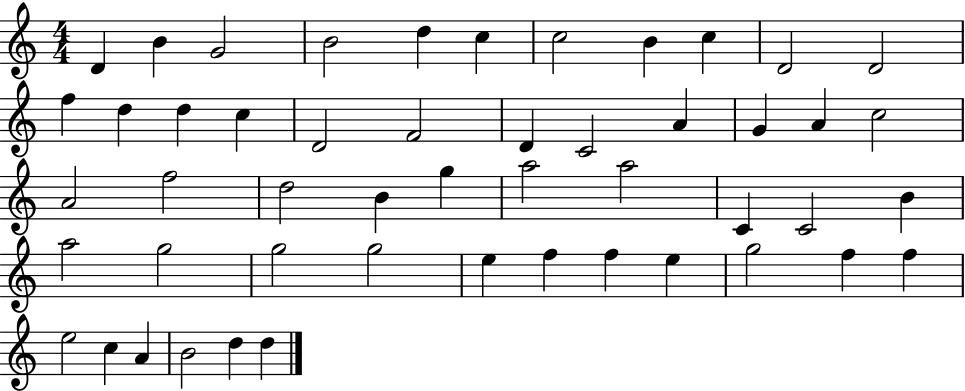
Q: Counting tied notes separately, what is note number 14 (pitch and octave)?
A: D5